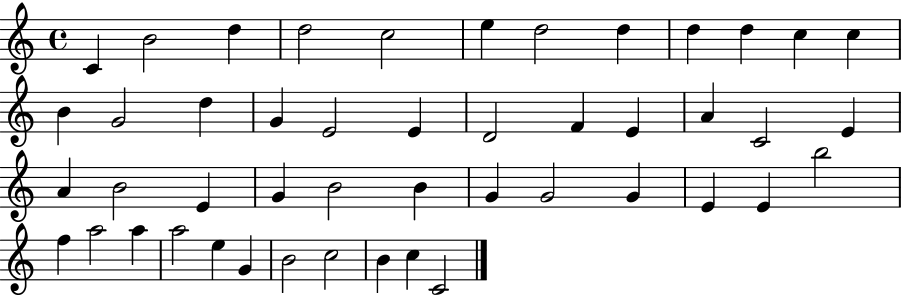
{
  \clef treble
  \time 4/4
  \defaultTimeSignature
  \key c \major
  c'4 b'2 d''4 | d''2 c''2 | e''4 d''2 d''4 | d''4 d''4 c''4 c''4 | \break b'4 g'2 d''4 | g'4 e'2 e'4 | d'2 f'4 e'4 | a'4 c'2 e'4 | \break a'4 b'2 e'4 | g'4 b'2 b'4 | g'4 g'2 g'4 | e'4 e'4 b''2 | \break f''4 a''2 a''4 | a''2 e''4 g'4 | b'2 c''2 | b'4 c''4 c'2 | \break \bar "|."
}